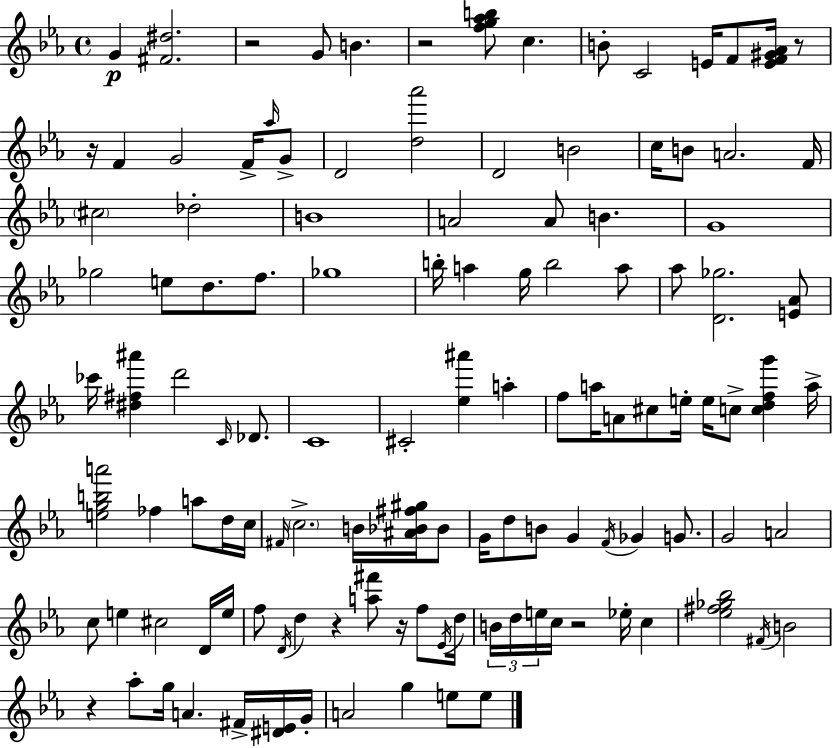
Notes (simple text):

G4/q [F#4,D#5]/h. R/h G4/e B4/q. R/h [F5,G5,Ab5,B5]/e C5/q. B4/e C4/h E4/s F4/e [E4,F4,G#4,Ab4]/s R/e R/s F4/q G4/h F4/s {Ab5/s} G4/e D4/h [D5,Ab6]/h D4/h B4/h C5/s B4/e A4/h. F4/s C#5/h Db5/h B4/w A4/h A4/e B4/q. G4/w Gb5/h E5/e D5/e. F5/e. Gb5/w B5/s A5/q G5/s B5/h A5/e Ab5/e [D4,Gb5]/h. [E4,Ab4]/e Cb6/s [D#5,F#5,A#6]/q D6/h {C4/s} Db4/e. C4/w C#4/h [Eb5,A#6]/q A5/q F5/e A5/s A4/e C#5/e E5/s E5/s C5/e [C5,D5,F5,G6]/q A5/s [E5,G5,B5,A6]/h Fb5/q A5/e D5/s C5/s {F#4/s} C5/h. B4/s [A#4,Bb4,F#5,G#5]/s Bb4/e G4/s D5/e B4/e G4/q {F4/s} Gb4/q G4/e. G4/h A4/h C5/e E5/q C#5/h D4/s E5/s F5/e {D4/s} D5/q R/q [A5,F#6]/e R/s F5/e {Eb4/s} D5/s 3(B4/s D5/s E5/s) C5/s R/h Eb5/s C5/q [Eb5,F#5,Gb5,Bb5]/h {F#4/s} B4/h R/q Ab5/e G5/s A4/q. F#4/s [D#4,E4]/s G4/s A4/h G5/q E5/e E5/e